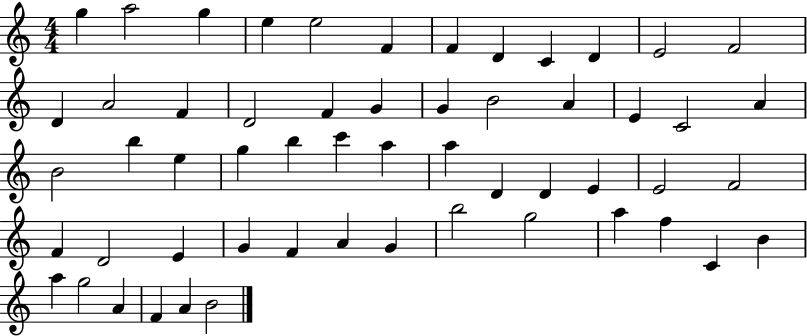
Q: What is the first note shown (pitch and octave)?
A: G5